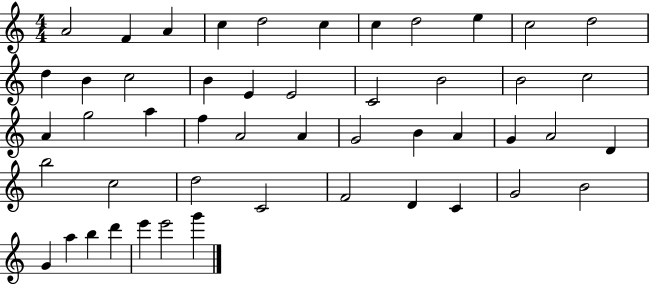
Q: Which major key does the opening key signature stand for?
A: C major